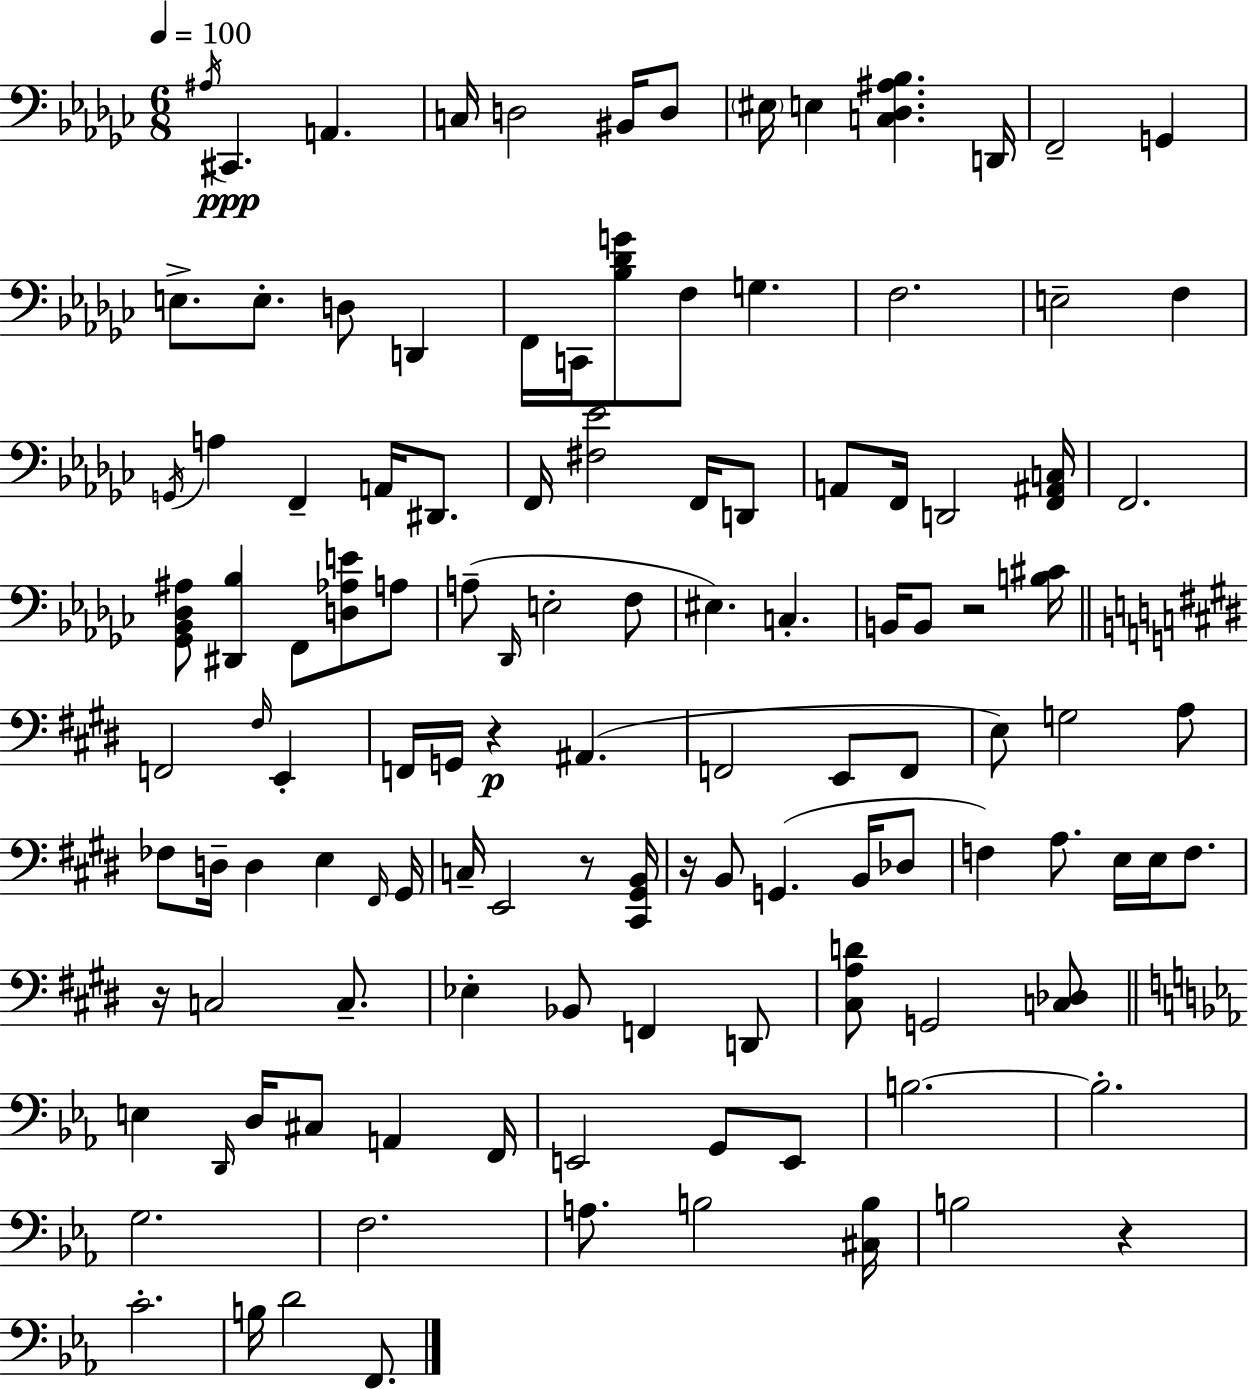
X:1
T:
M:6/8
L:1/8
Q:1/4=100
K:Ebm clef=bass
{/^A,/2} !ppp!^C,,3 =A,,3 | =C,/2 =D,4 ^B,,/2 =D, | ^E,/2 =E,2 [=C,D,^A,B,]3 =D,,/2 | !tenuto!F,,4 =G,,2 |
!accent!=E,3/2 .=E,3/2 =D, =D,,2 | F,,/2 =C,,/2 [B,D=G] F, =G,3 | F,6 | !tenuto!=E,4 F,2 |
{/=G,,/2} =A,2 !tenuto!F,,2 =A,,/2 ^D,,3/2 | F,,/2 [^F,E]4 =F,,/2 =D,, | =A,, F,,/2 =D,,4 [F,,^A,,=C,]/2 | F,,6 |
[G,,B,,D,^A,] [^D,,B,]2 F,, [=D,_A,=E] =A, | (!tenuto!=A, {D,,/2} .=E,4 F, | ^E,3) .=C,3 | =B,,/2 =B,, z4 [=B,^C]/2 ||
K:E clef=bass
=F,,4 {^F,/2} .E,,2 | =F,,/2 =G,,/2 !p!z2 (^A,,3 | =F,,4 E,, =F,, | E,) =G,4 A, |
_F, !tenuto!=D,/2 =D,2 E,2 {^F,,/2} G,,/2 | !tenuto!=C,/2 E,,4 z [^C,,G,,B,,]/2 | z/2 B,, (=G,,3 B,,/2 _D, | =F,2) A,3/2 E,/2 E,/2 =F,3/2 |
z/2 =C,4 !tenuto!=C,3/2 | ._E,2 _B,, =F,,2 =D,, | [C,A,=D] =G,,4 [=C,_D,] ||
K:Eb clef=bass
=E,2 {D,,/2} D,/2 ^C, =A,,2 F,,/2 | =E,,4 G,, =E,, | =B,6- | .=B,6 |
G,6 | F,6 | =A,3/2 =B,4 [^C,=B,]/2 | =B,4 z2 |
.C6 | =B,/2 D4 F,,3/2 |]